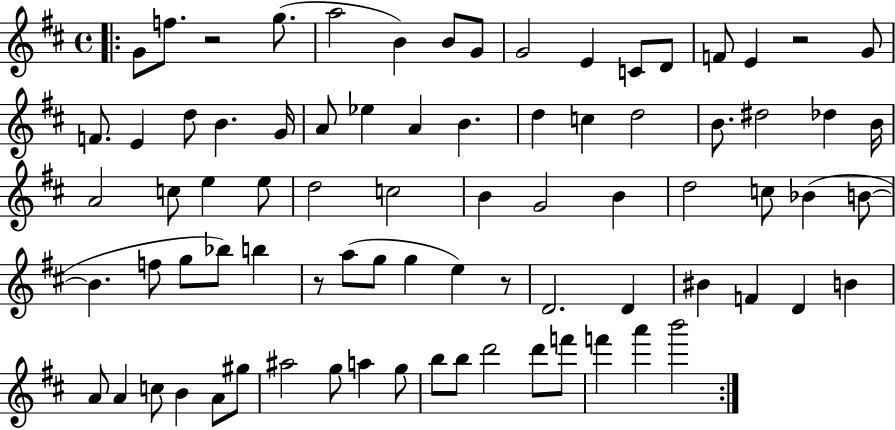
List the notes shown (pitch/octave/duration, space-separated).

G4/e F5/e. R/h G5/e. A5/h B4/q B4/e G4/e G4/h E4/q C4/e D4/e F4/e E4/q R/h G4/e F4/e. E4/q D5/e B4/q. G4/s A4/e Eb5/q A4/q B4/q. D5/q C5/q D5/h B4/e. D#5/h Db5/q B4/s A4/h C5/e E5/q E5/e D5/h C5/h B4/q G4/h B4/q D5/h C5/e Bb4/q B4/e B4/q. F5/e G5/e Bb5/e B5/q R/e A5/e G5/e G5/q E5/q R/e D4/h. D4/q B#4/q F4/q D4/q B4/q A4/e A4/q C5/e B4/q A4/e G#5/e A#5/h G5/e A5/q G5/e B5/e B5/e D6/h D6/e F6/e F6/q A6/q B6/h